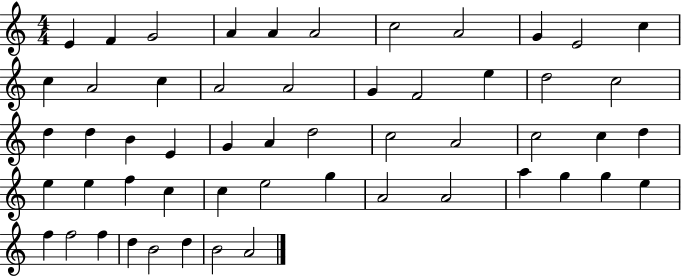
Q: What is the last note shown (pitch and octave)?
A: A4